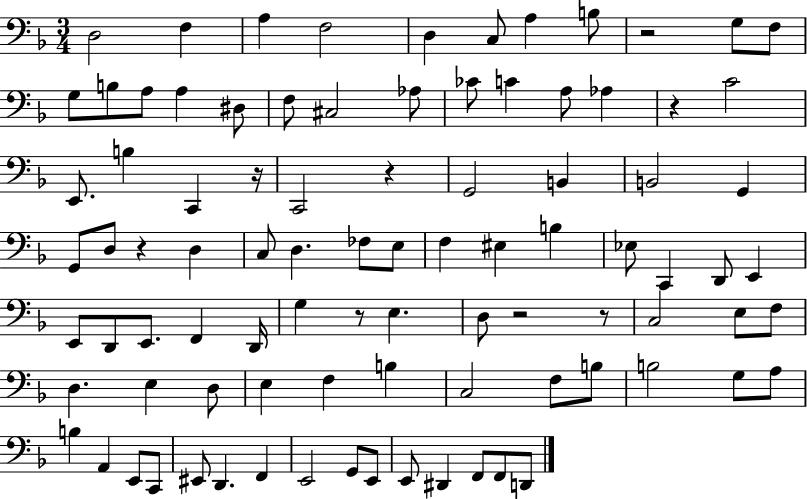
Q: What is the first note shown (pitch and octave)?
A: D3